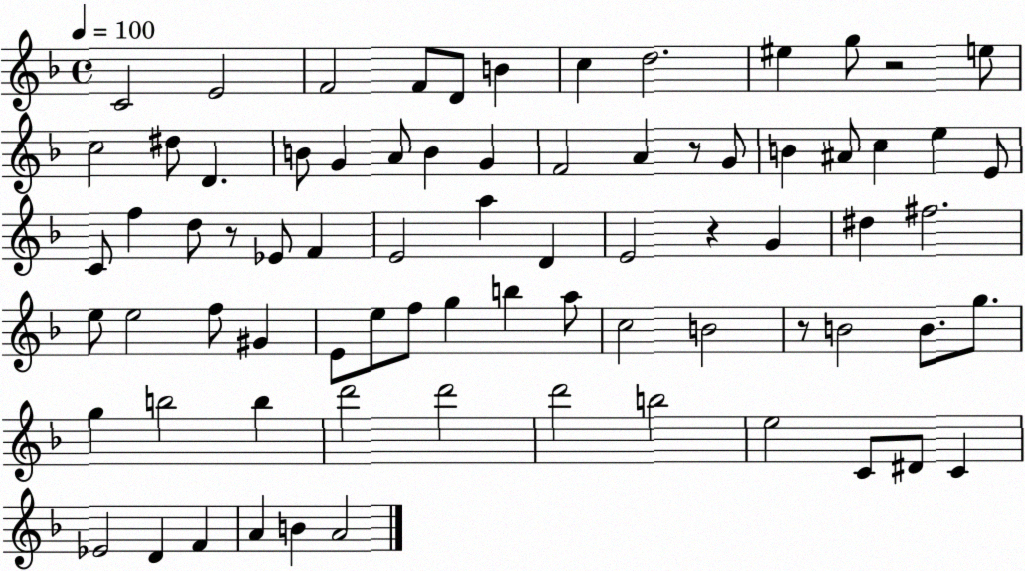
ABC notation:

X:1
T:
M:C
L:1/8
Q:1/4=100
K:F
C4 E4 | F4 F D =B2 | c2 d6 | ^e2 g z4 =e |
c4 ^d =D3 | =B G2 A =B2 G2 | F4 A2 z G | =B2 ^A c2 e2 E |
C f2 d z _E F2 | E4 a2 D2 | E4 z2 G2 | ^d2 ^f6 |
e e4 f ^G2 | E e f g2 =b2 a | c4 =B4 | z =B4 =B3/2 g3/2 |
g2 =b4 =b2 | d'4 d'4 | d'4 =b4 | e4 C ^D C2 |
_E4 D2 F2 | A2 =B2 A4 |]